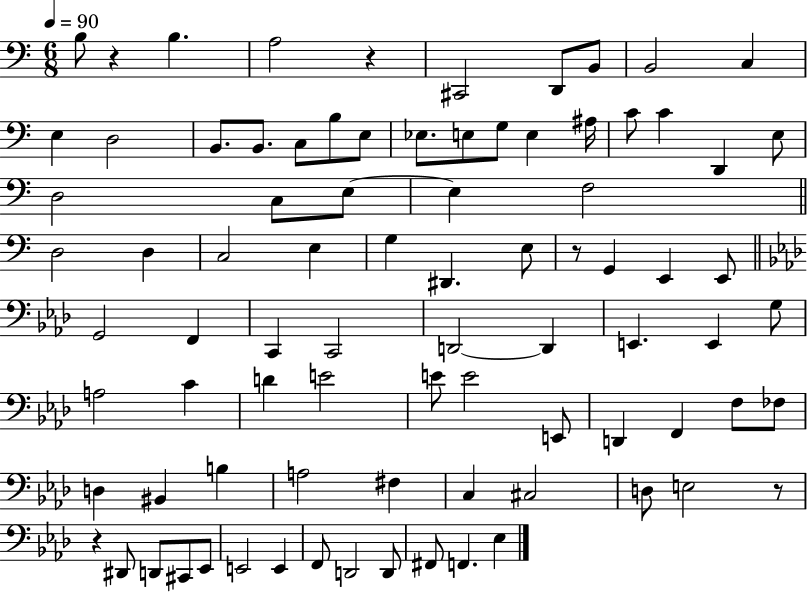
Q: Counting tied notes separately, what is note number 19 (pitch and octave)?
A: E3